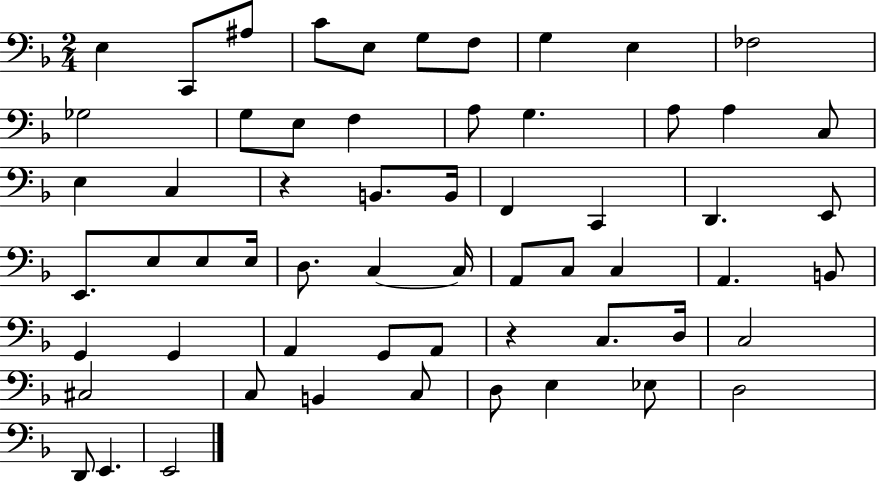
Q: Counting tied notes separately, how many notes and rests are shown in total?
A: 60